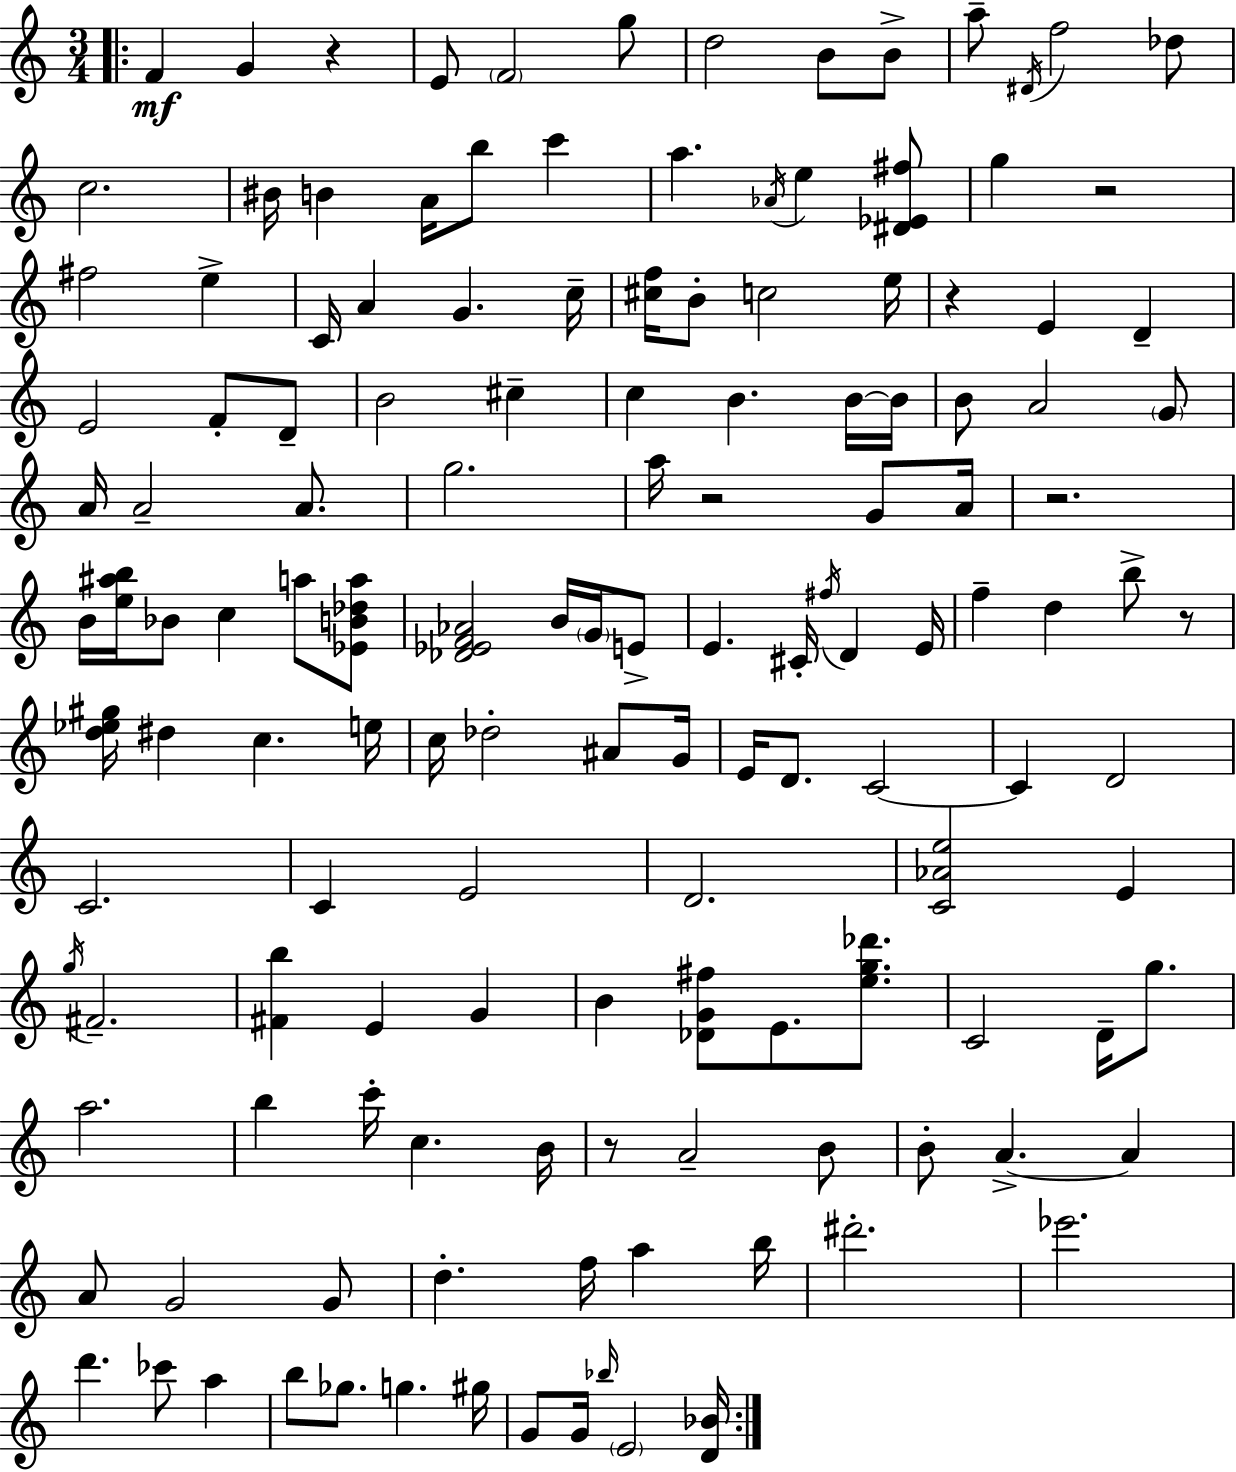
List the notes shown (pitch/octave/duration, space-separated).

F4/q G4/q R/q E4/e F4/h G5/e D5/h B4/e B4/e A5/e {D#4/s} F5/h Db5/e C5/h. B#4/s B4/q A4/s B5/e C6/q A5/q. {Ab4/s} E5/q [D#4,Eb4,F#5]/e G5/q R/h F#5/h E5/q C4/s A4/q G4/q. C5/s [C#5,F5]/s B4/e C5/h E5/s R/q E4/q D4/q E4/h F4/e D4/e B4/h C#5/q C5/q B4/q. B4/s B4/s B4/e A4/h G4/e A4/s A4/h A4/e. G5/h. A5/s R/h G4/e A4/s R/h. B4/s [E5,A#5,B5]/s Bb4/e C5/q A5/e [Eb4,B4,Db5,A5]/e [Db4,Eb4,F4,Ab4]/h B4/s G4/s E4/e E4/q. C#4/s {F#5/s} D4/q E4/s F5/q D5/q B5/e R/e [D5,Eb5,G#5]/s D#5/q C5/q. E5/s C5/s Db5/h A#4/e G4/s E4/s D4/e. C4/h C4/q D4/h C4/h. C4/q E4/h D4/h. [C4,Ab4,E5]/h E4/q {G5/s} F#4/h. [F#4,B5]/q E4/q G4/q B4/q [Db4,G4,F#5]/e E4/e. [E5,G5,Db6]/e. C4/h D4/s G5/e. A5/h. B5/q C6/s C5/q. B4/s R/e A4/h B4/e B4/e A4/q. A4/q A4/e G4/h G4/e D5/q. F5/s A5/q B5/s D#6/h. Eb6/h. D6/q. Cb6/e A5/q B5/e Gb5/e. G5/q. G#5/s G4/e G4/s {Bb5/s} E4/h [D4,Bb4]/s